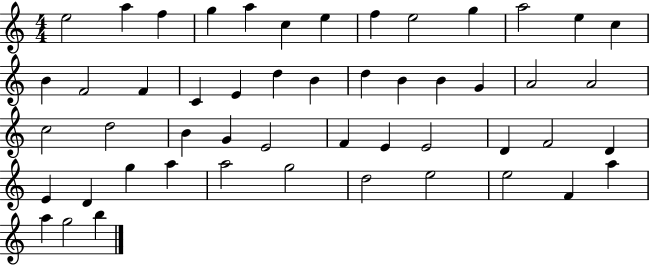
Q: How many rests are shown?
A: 0